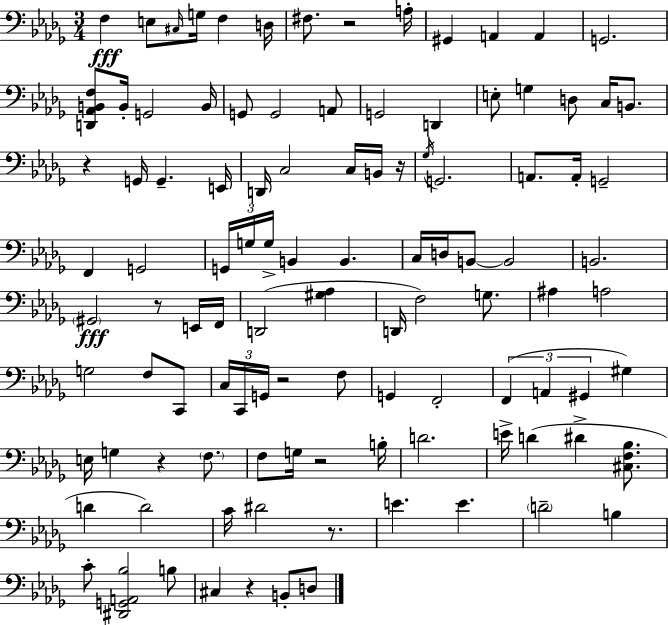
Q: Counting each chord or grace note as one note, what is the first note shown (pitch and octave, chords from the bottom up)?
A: F3